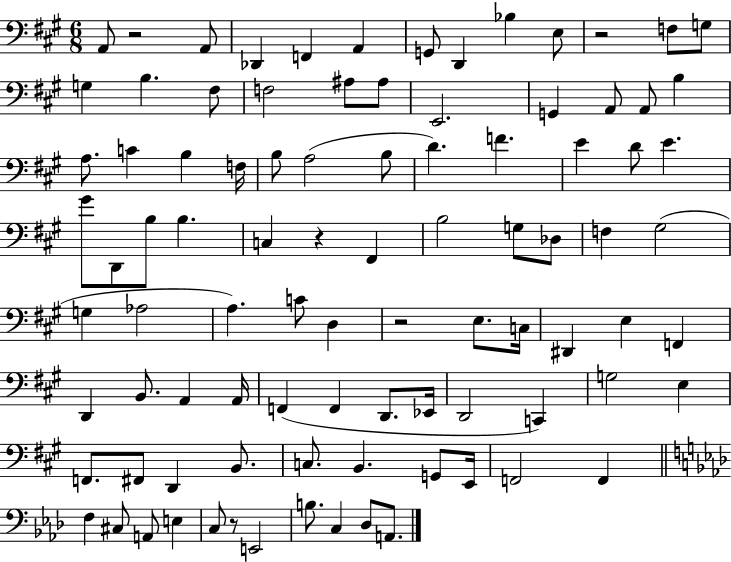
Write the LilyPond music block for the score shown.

{
  \clef bass
  \numericTimeSignature
  \time 6/8
  \key a \major
  a,8 r2 a,8 | des,4 f,4 a,4 | g,8 d,4 bes4 e8 | r2 f8 g8 | \break g4 b4. fis8 | f2 ais8 ais8 | e,2. | g,4 a,8 a,8 b4 | \break a8. c'4 b4 f16 | b8 a2( b8 | d'4.) f'4. | e'4 d'8 e'4. | \break gis'8 d,8 b8 b4. | c4 r4 fis,4 | b2 g8 des8 | f4 gis2( | \break g4 aes2 | a4.) c'8 d4 | r2 e8. c16 | dis,4 e4 f,4 | \break d,4 b,8. a,4 a,16 | f,4( f,4 d,8. ees,16 | d,2 c,4) | g2 e4 | \break f,8. fis,8 d,4 b,8. | c8. b,4. g,8 e,16 | f,2 f,4 | \bar "||" \break \key aes \major f4 cis8 a,8 e4 | c8 r8 e,2 | b8. c4 des8 a,8. | \bar "|."
}